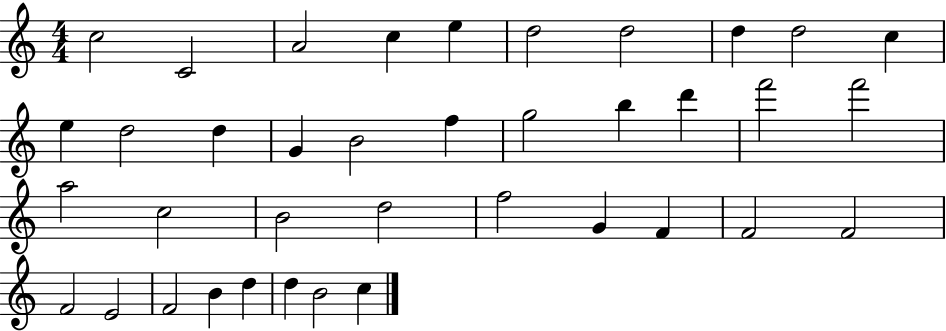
C5/h C4/h A4/h C5/q E5/q D5/h D5/h D5/q D5/h C5/q E5/q D5/h D5/q G4/q B4/h F5/q G5/h B5/q D6/q F6/h F6/h A5/h C5/h B4/h D5/h F5/h G4/q F4/q F4/h F4/h F4/h E4/h F4/h B4/q D5/q D5/q B4/h C5/q